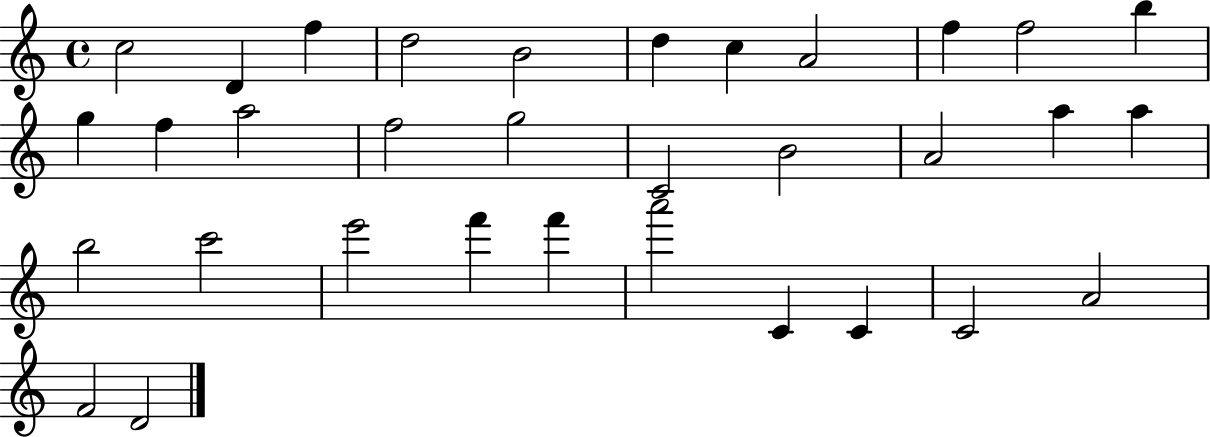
X:1
T:
M:C
L:1/8
K:C
c4 D2 f2 | d4 B4 | d2 c2 A4 | f2 f4 b2 |
g2 f2 a4 | f4 g4 | C4 B4 | A4 a2 a2 |
b4 c'4 | e'4 f'2 f'2 | a'4 C2 C2 | C4 A4 |
F4 D4 |]